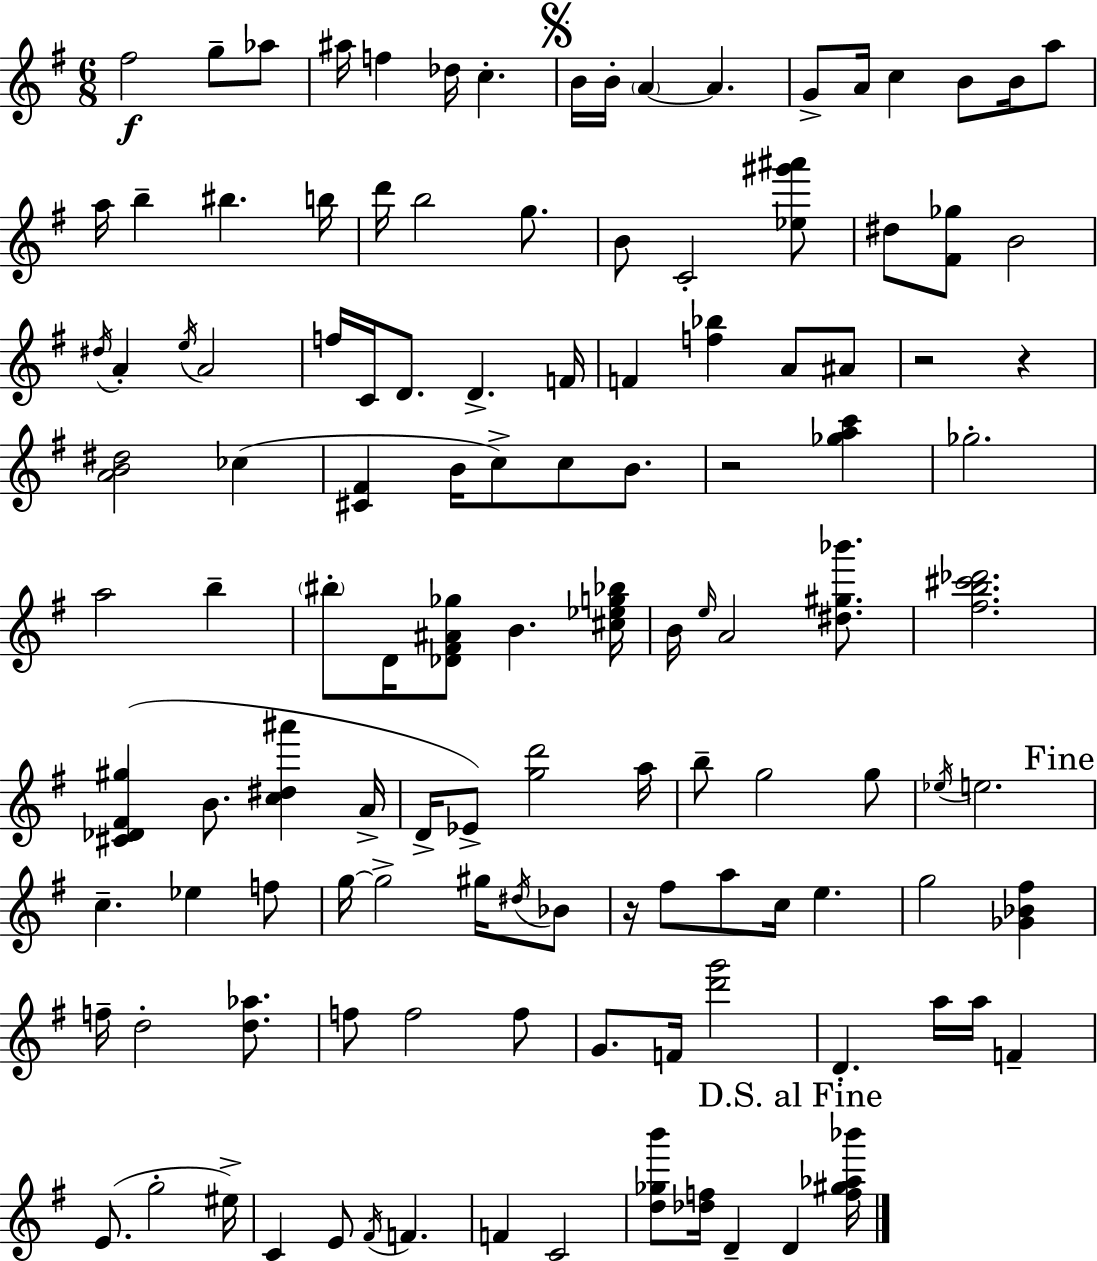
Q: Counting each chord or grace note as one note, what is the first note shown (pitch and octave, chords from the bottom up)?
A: F#5